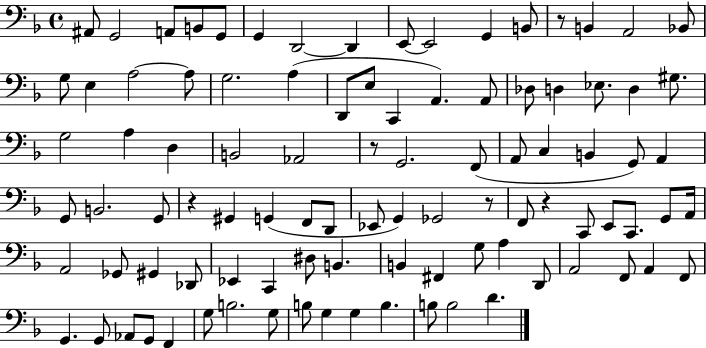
{
  \clef bass
  \time 4/4
  \defaultTimeSignature
  \key f \major
  ais,8 g,2 a,8 b,8 g,8 | g,4 d,2~ d,4 | e,8~ e,2 g,4 b,8 | r8 b,4 a,2 bes,8 | \break g8 e4 a2~ a8 | g2. a4( | d,8 e8 c,4 a,4.) a,8 | des8 d4 ees8. d4 gis8. | \break g2 a4 d4 | b,2 aes,2 | r8 g,2. f,8( | a,8 c4 b,4 g,8) a,4 | \break g,8 b,2. g,8 | r4 gis,4 g,4( f,8 d,8 | ees,8 g,4) ges,2 r8 | f,8 r4 c,8 e,8 c,8. g,8 a,16 | \break a,2 ges,8 gis,4 des,8 | ees,4 c,4 dis8 b,4. | b,4 fis,4 g8 a4 d,8 | a,2 f,8 a,4 f,8 | \break g,4. g,8 aes,8 g,8 f,4 | g8 b2. g8 | b8 g4 g4 b4. | b8 b2 d'4. | \break \bar "|."
}